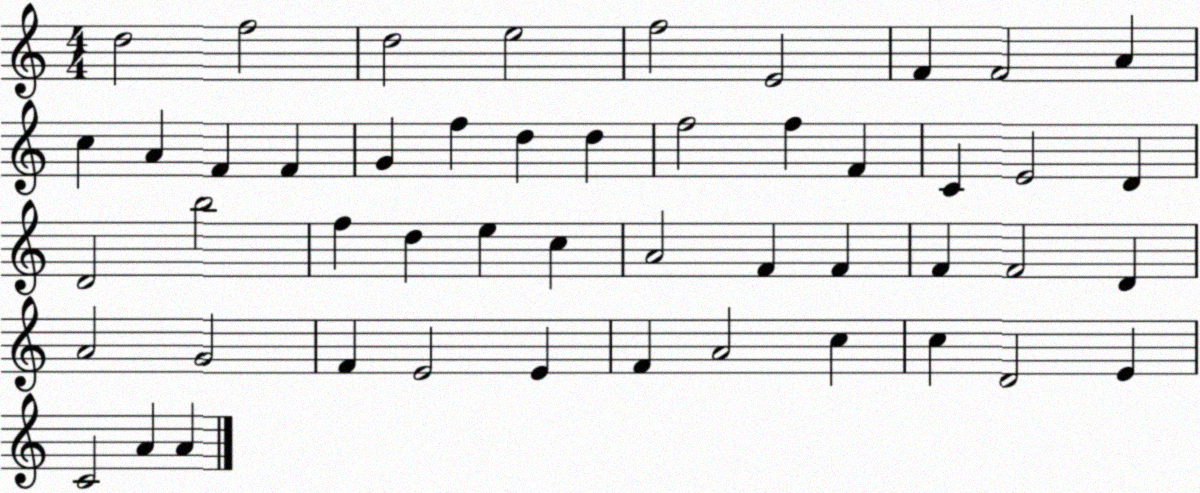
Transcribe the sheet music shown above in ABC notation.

X:1
T:
M:4/4
L:1/8
K:C
d4 f4 | d4 e4 | f4 E4 | F2 F4 A2 |
c2 A2 F2 F2 | G2 f2 d2 d2 | f4 f2 F2 | C2 E4 D2 |
D4 b4 | f2 d2 e2 c2 | A4 F2 F2 | F2 F4 D2 |
A4 G4 | F2 E4 E2 | F2 A4 c2 | c2 D4 E2 |
C4 A2 A2 |]